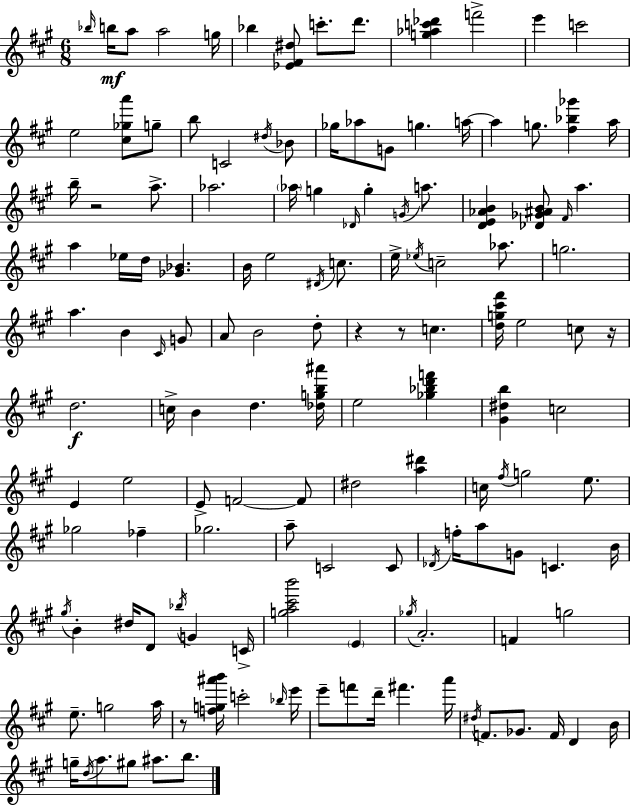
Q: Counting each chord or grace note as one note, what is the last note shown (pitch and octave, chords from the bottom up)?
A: B5